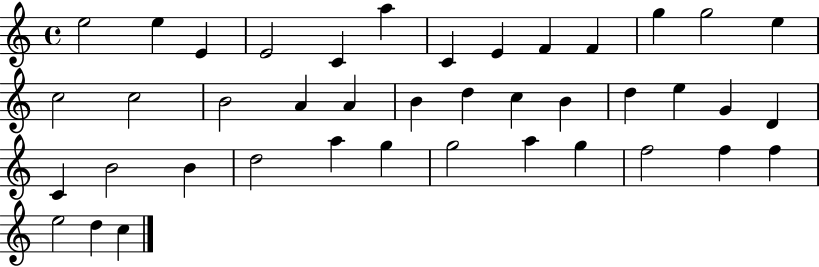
X:1
T:
M:C
L:1/8
K:C
e4 e2 E2 | E4 C2 a2 | C2 E2 F2 F2 | g2 g4 e2 |
c4 c4 | B4 A2 A2 | B2 d2 c2 B2 | d2 e2 G2 D2 |
C2 B4 B2 | d4 a2 g2 | g4 a2 g2 | f4 f2 f2 |
e4 d2 c2 |]